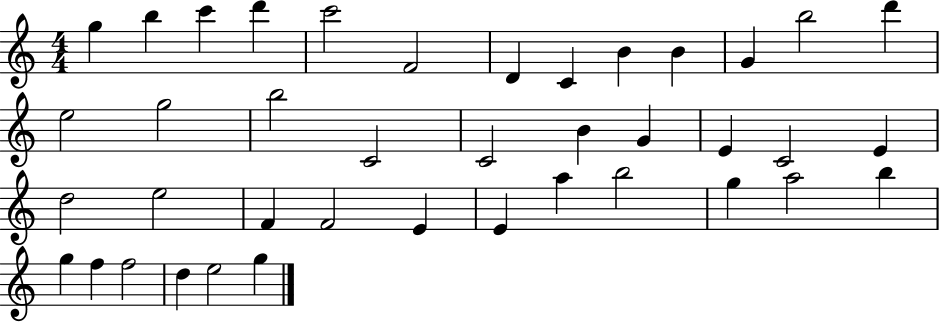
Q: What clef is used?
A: treble